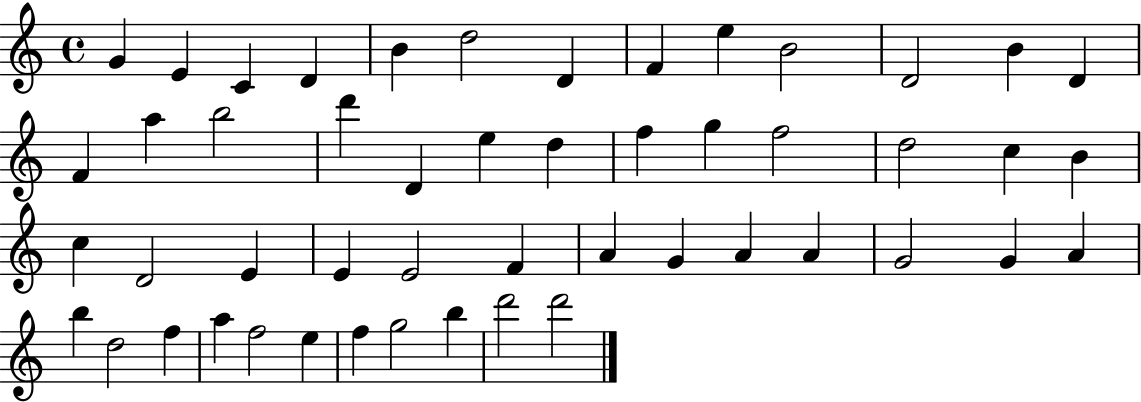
{
  \clef treble
  \time 4/4
  \defaultTimeSignature
  \key c \major
  g'4 e'4 c'4 d'4 | b'4 d''2 d'4 | f'4 e''4 b'2 | d'2 b'4 d'4 | \break f'4 a''4 b''2 | d'''4 d'4 e''4 d''4 | f''4 g''4 f''2 | d''2 c''4 b'4 | \break c''4 d'2 e'4 | e'4 e'2 f'4 | a'4 g'4 a'4 a'4 | g'2 g'4 a'4 | \break b''4 d''2 f''4 | a''4 f''2 e''4 | f''4 g''2 b''4 | d'''2 d'''2 | \break \bar "|."
}